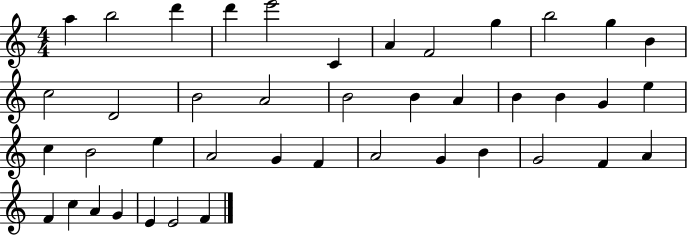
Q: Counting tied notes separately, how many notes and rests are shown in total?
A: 42